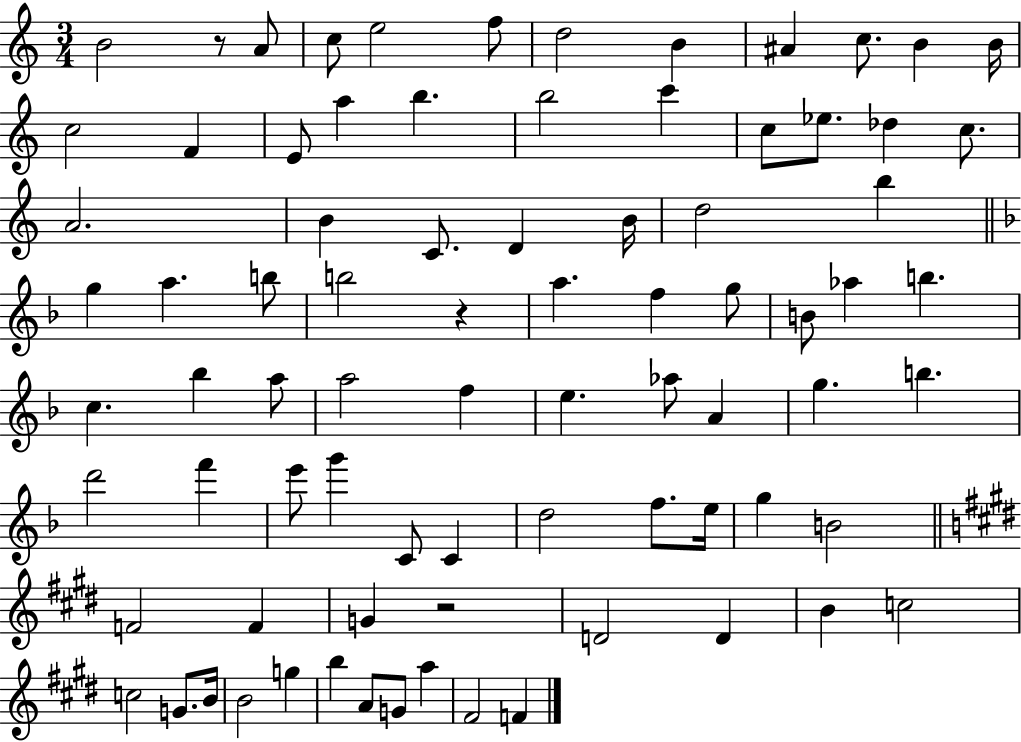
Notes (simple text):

B4/h R/e A4/e C5/e E5/h F5/e D5/h B4/q A#4/q C5/e. B4/q B4/s C5/h F4/q E4/e A5/q B5/q. B5/h C6/q C5/e Eb5/e. Db5/q C5/e. A4/h. B4/q C4/e. D4/q B4/s D5/h B5/q G5/q A5/q. B5/e B5/h R/q A5/q. F5/q G5/e B4/e Ab5/q B5/q. C5/q. Bb5/q A5/e A5/h F5/q E5/q. Ab5/e A4/q G5/q. B5/q. D6/h F6/q E6/e G6/q C4/e C4/q D5/h F5/e. E5/s G5/q B4/h F4/h F4/q G4/q R/h D4/h D4/q B4/q C5/h C5/h G4/e. B4/s B4/h G5/q B5/q A4/e G4/e A5/q F#4/h F4/q